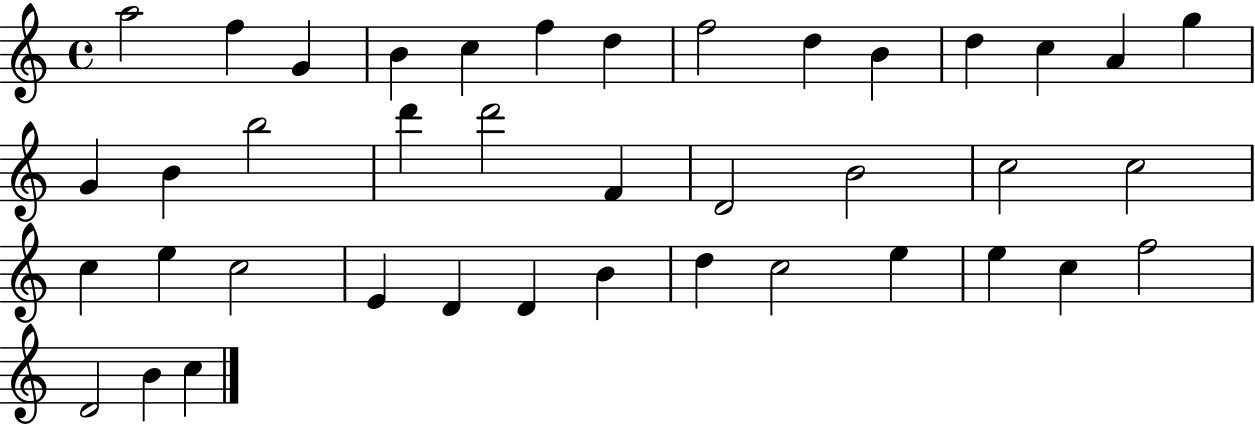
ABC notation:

X:1
T:
M:C
L:1/8
K:C
a4 f2 G2 | B2 c2 f2 d2 | f4 d2 B2 | d2 c2 A2 g2 |
G2 B2 b4 | d'2 d'4 F2 | D4 B4 | c4 c4 |
c2 e2 c4 | E2 D2 D2 B2 | d2 c4 e2 | e2 c2 f4 |
D4 B2 c2 |]